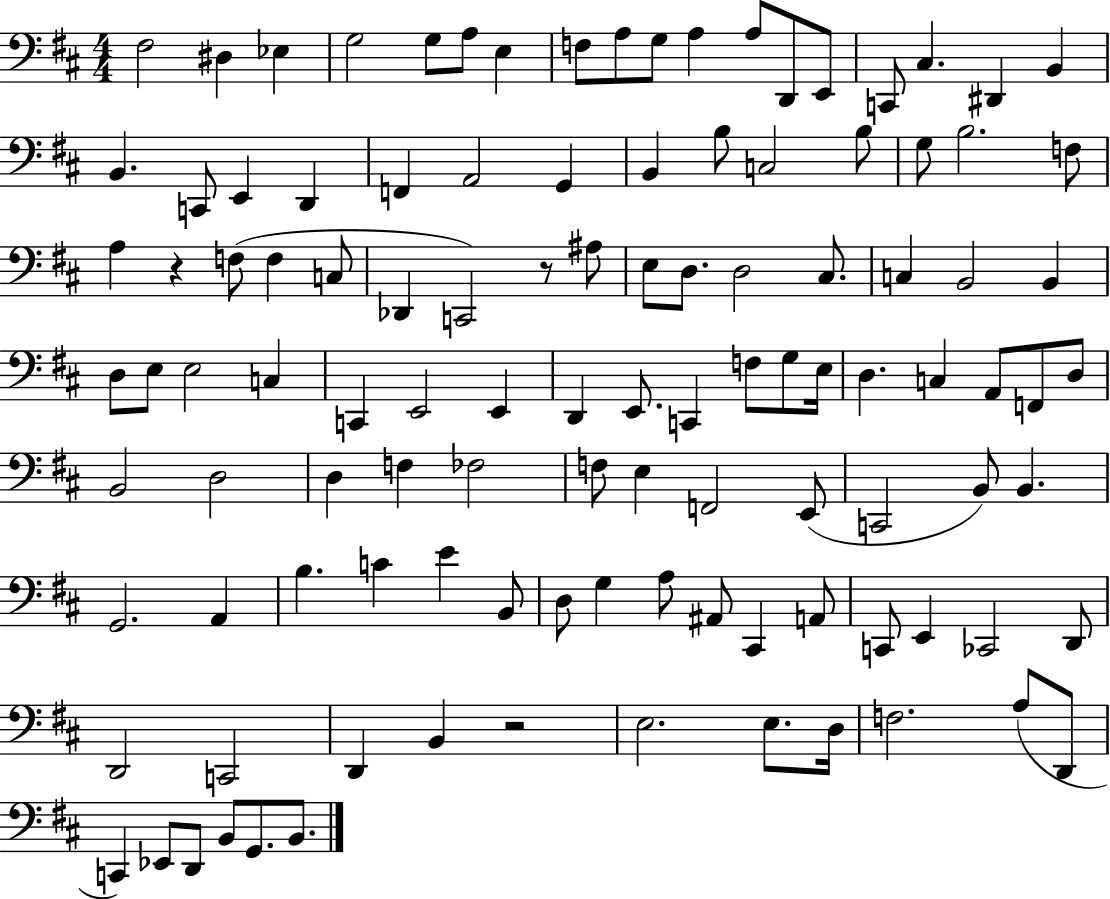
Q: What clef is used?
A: bass